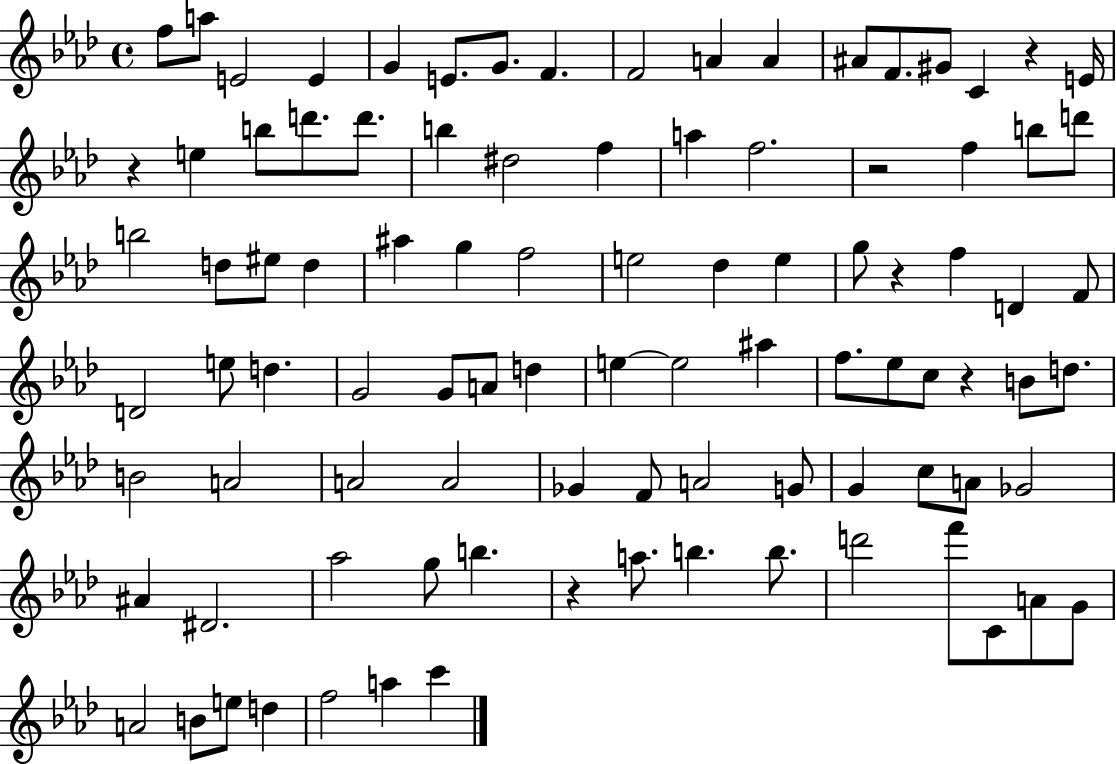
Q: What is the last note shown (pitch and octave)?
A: C6